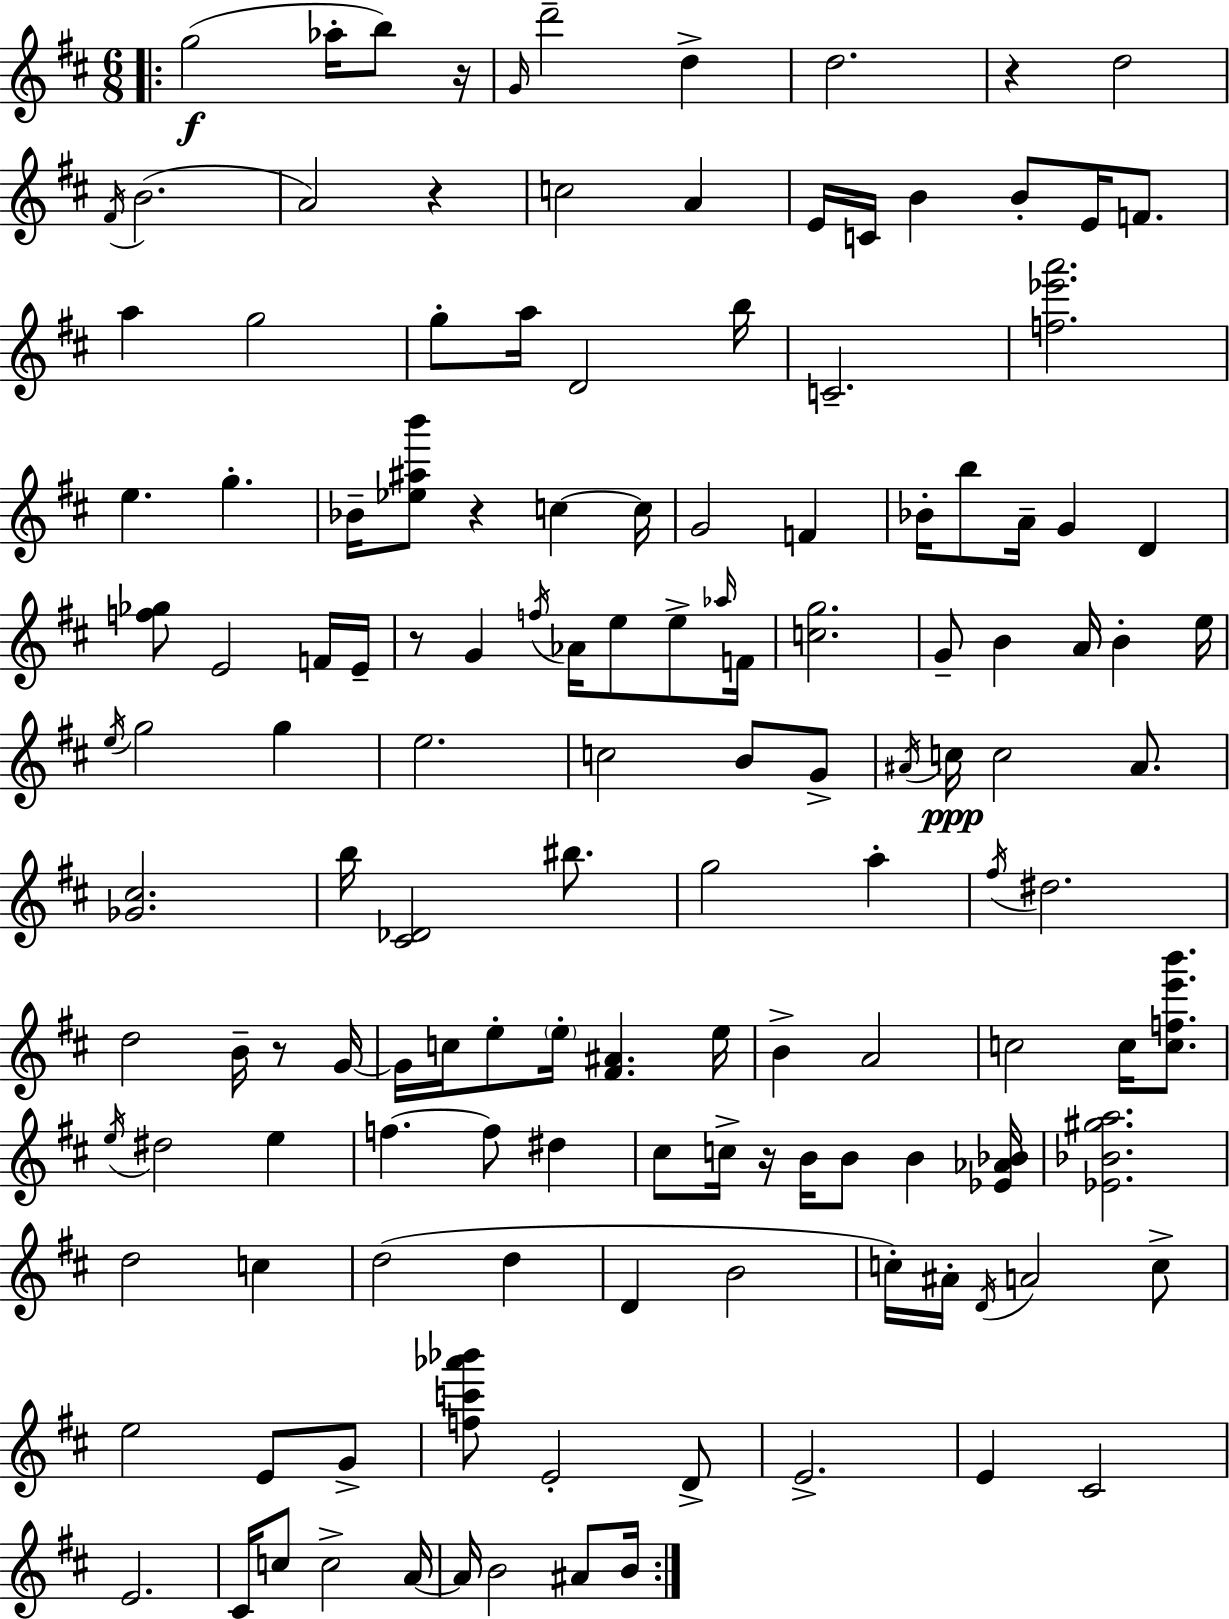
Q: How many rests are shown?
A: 7